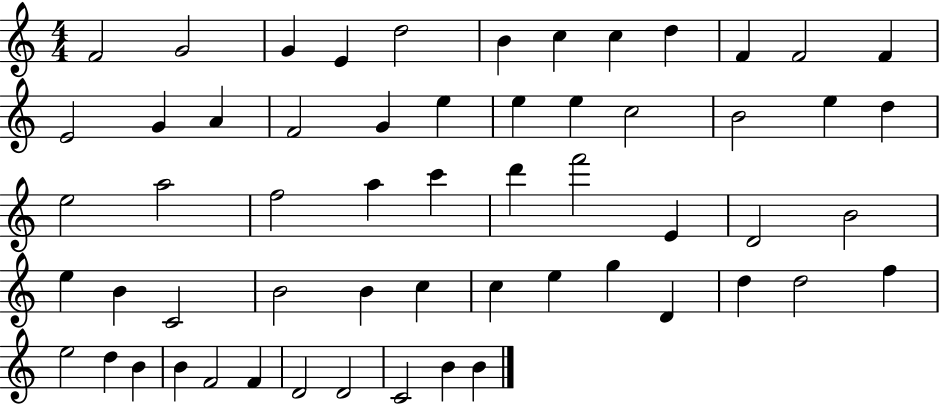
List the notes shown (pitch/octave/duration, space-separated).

F4/h G4/h G4/q E4/q D5/h B4/q C5/q C5/q D5/q F4/q F4/h F4/q E4/h G4/q A4/q F4/h G4/q E5/q E5/q E5/q C5/h B4/h E5/q D5/q E5/h A5/h F5/h A5/q C6/q D6/q F6/h E4/q D4/h B4/h E5/q B4/q C4/h B4/h B4/q C5/q C5/q E5/q G5/q D4/q D5/q D5/h F5/q E5/h D5/q B4/q B4/q F4/h F4/q D4/h D4/h C4/h B4/q B4/q